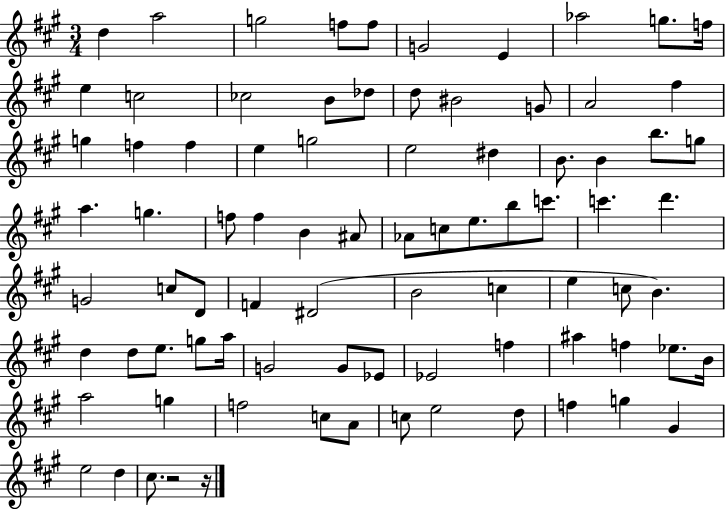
X:1
T:
M:3/4
L:1/8
K:A
d2 a4 | =g4 =f =f | =G4 E2 | _a4 =g3/2 =f/2 |
e2 =c4 | _c4 B _d | d ^B4 =G | A4 f2 |
=g2 =f2 =f2 | e2 =g4 | e4 ^d2 | B3/2 B2 b3/2 =g |
a3 =g3 | =f =f2 B2 ^A | _A =c e3/2 b =c'3/2 | =c'3 d'3 |
=G4 =c D | =F2 (^D4 | B4 =c2 | e2 =c B3) |
d2 d e3/2 =g a/2 | =G4 =G _E | _E4 =f2 | ^a2 =f2 _e3/2 B/2 |
a4 =g2 | =f4 =c A | =c e4 d | =f2 =g2 ^G2 |
e4 d2 | c3/2 z4 z/2 |]